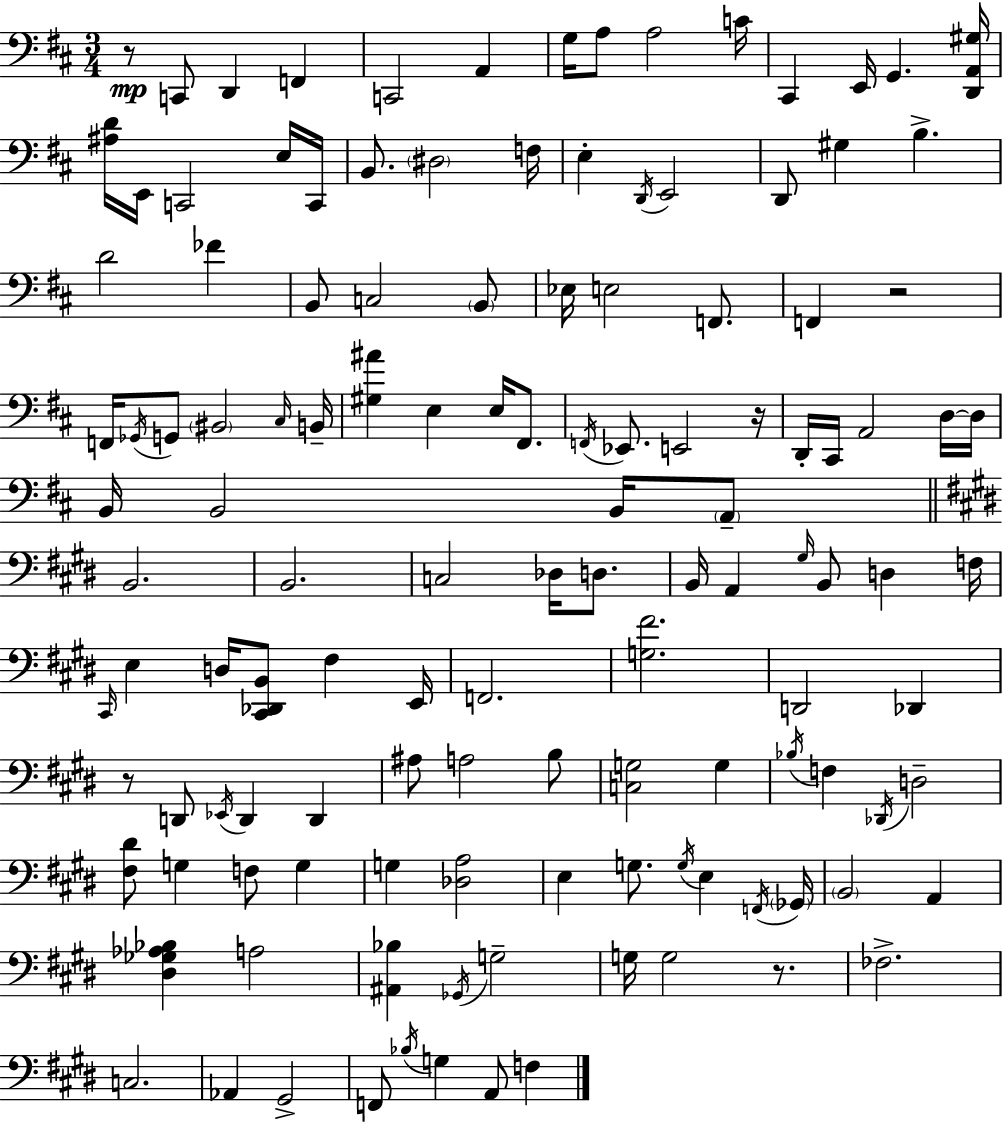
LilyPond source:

{
  \clef bass
  \numericTimeSignature
  \time 3/4
  \key d \major
  r8\mp c,8 d,4 f,4 | c,2 a,4 | g16 a8 a2 c'16 | cis,4 e,16 g,4. <d, a, gis>16 | \break <ais d'>16 e,16 c,2 e16 c,16 | b,8. \parenthesize dis2 f16 | e4-. \acciaccatura { d,16 } e,2 | d,8 gis4 b4.-> | \break d'2 fes'4 | b,8 c2 \parenthesize b,8 | ees16 e2 f,8. | f,4 r2 | \break f,16 \acciaccatura { ges,16 } g,8 \parenthesize bis,2 \grace { cis16 } b,16-- | <gis ais'>4 e4 e16 fis,8. | \acciaccatura { f,16 } ees,8. e,2 r16 | d,16-. cis,16 a,2 d16~ d16 | \break b,16 b,2 b,16 \parenthesize a,8-- | \bar "||" \break \key e \major b,2. | b,2. | c2 des16 d8. | b,16 a,4 \grace { gis16 } b,8 d4 f16 | \break \grace { cis,16 } e4 d16 <cis, des, b,>8 fis4 e,16 | f,2. | <g fis'>2. | d,2 des,4 | \break r8 d,8 \acciaccatura { ees,16 } d,4 d,4 | ais8 a2 b8 | <c g>2 g4 | \acciaccatura { bes16 } f4 \acciaccatura { des,16 } d2-- | \break <fis dis'>8 g4 f8 g4 | g4 <des a>2 | e4 g8. \acciaccatura { g16 } e4 \acciaccatura { f,16 } \parenthesize ges,16 | \parenthesize b,2 a,4 | \break <dis ges aes bes>4 a2 | <ais, bes>4 \acciaccatura { ges,16 } g2-- | g16 g2 r8. | fes2.-> | \break c2. | aes,4 gis,2-> | f,8 \acciaccatura { bes16 } g4 a,8 f4 | \bar "|."
}